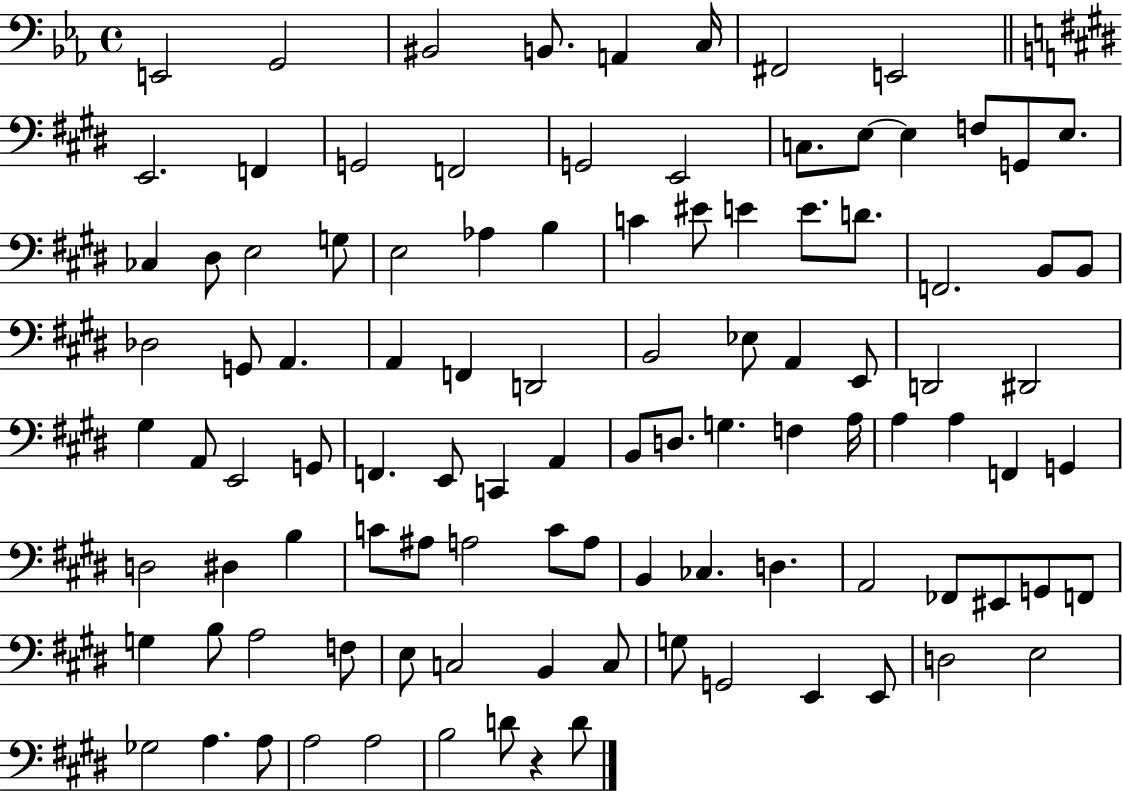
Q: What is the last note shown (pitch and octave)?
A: D4